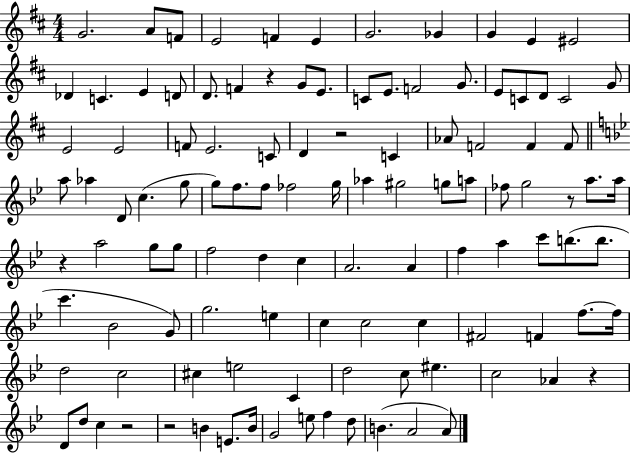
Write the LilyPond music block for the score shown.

{
  \clef treble
  \numericTimeSignature
  \time 4/4
  \key d \major
  g'2. a'8 f'8 | e'2 f'4 e'4 | g'2. ges'4 | g'4 e'4 eis'2 | \break des'4 c'4. e'4 d'8 | d'8. f'4 r4 g'8 e'8. | c'8 e'8. f'2 g'8. | e'8 c'8 d'8 c'2 g'8 | \break e'2 e'2 | f'8 e'2. c'8 | d'4 r2 c'4 | aes'8 f'2 f'4 f'8 | \break \bar "||" \break \key bes \major a''8 aes''4 d'8 c''4.( g''8 | g''8) f''8. f''8 fes''2 g''16 | aes''4 gis''2 g''8 a''8 | fes''8 g''2 r8 a''8. a''16 | \break r4 a''2 g''8 g''8 | f''2 d''4 c''4 | a'2. a'4 | f''4 a''4 c'''8 b''8.( b''8. | \break c'''4. bes'2 g'8) | g''2. e''4 | c''4 c''2 c''4 | fis'2 f'4 f''8.~ f''16 | \break d''2 c''2 | cis''4 e''2 c'4 | d''2 c''8 eis''4. | c''2 aes'4 r4 | \break d'8 d''8 c''4 r2 | r2 b'4 e'8. b'16 | g'2 e''8 f''4 d''8 | b'4.( a'2 a'8) | \break \bar "|."
}